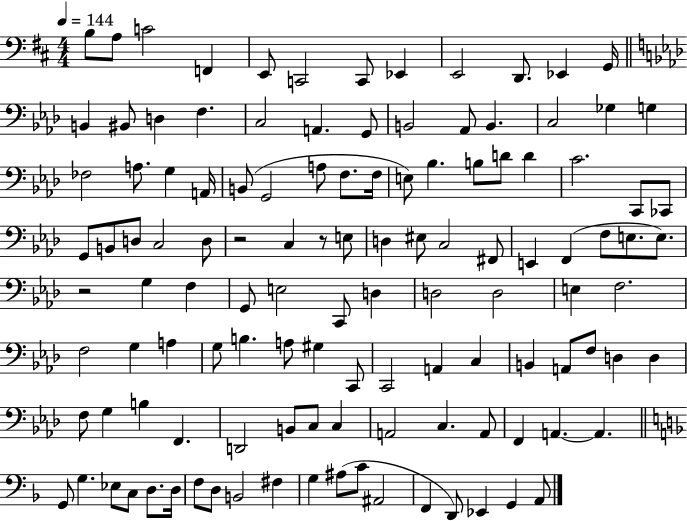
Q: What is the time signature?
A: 4/4